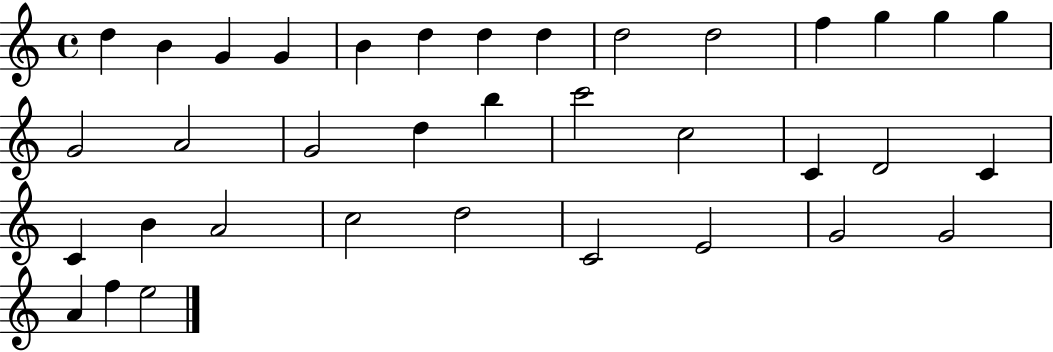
{
  \clef treble
  \time 4/4
  \defaultTimeSignature
  \key c \major
  d''4 b'4 g'4 g'4 | b'4 d''4 d''4 d''4 | d''2 d''2 | f''4 g''4 g''4 g''4 | \break g'2 a'2 | g'2 d''4 b''4 | c'''2 c''2 | c'4 d'2 c'4 | \break c'4 b'4 a'2 | c''2 d''2 | c'2 e'2 | g'2 g'2 | \break a'4 f''4 e''2 | \bar "|."
}